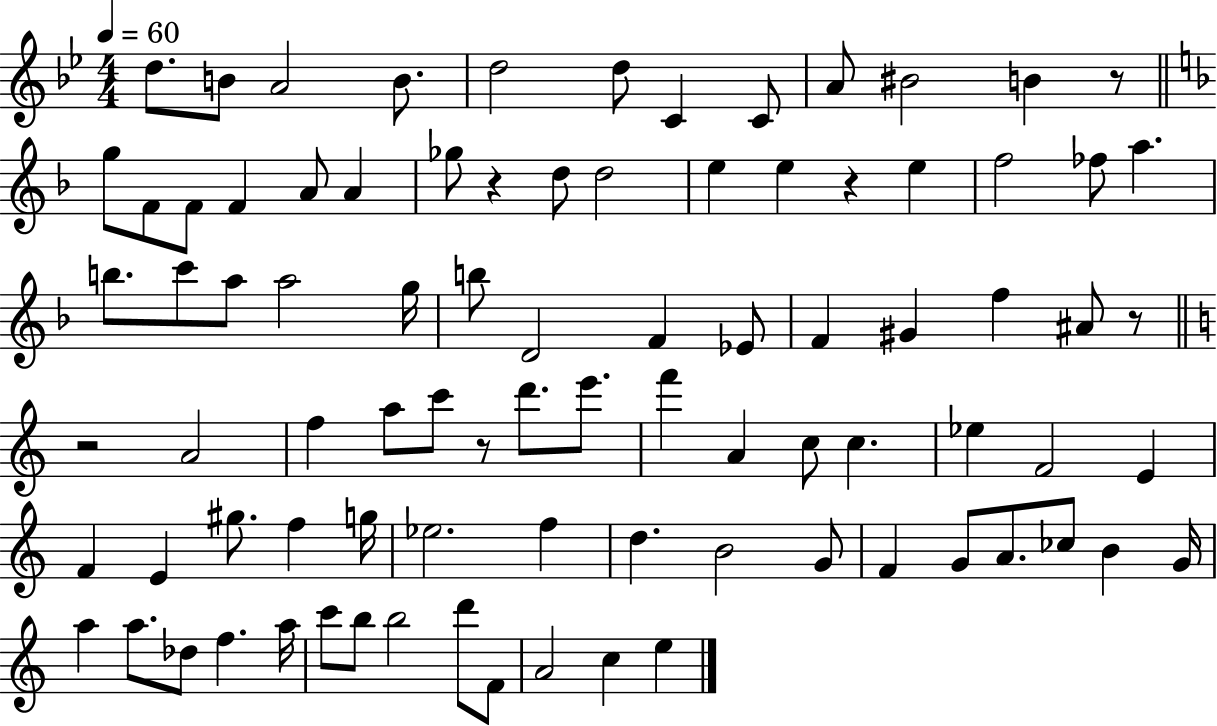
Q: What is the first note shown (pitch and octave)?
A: D5